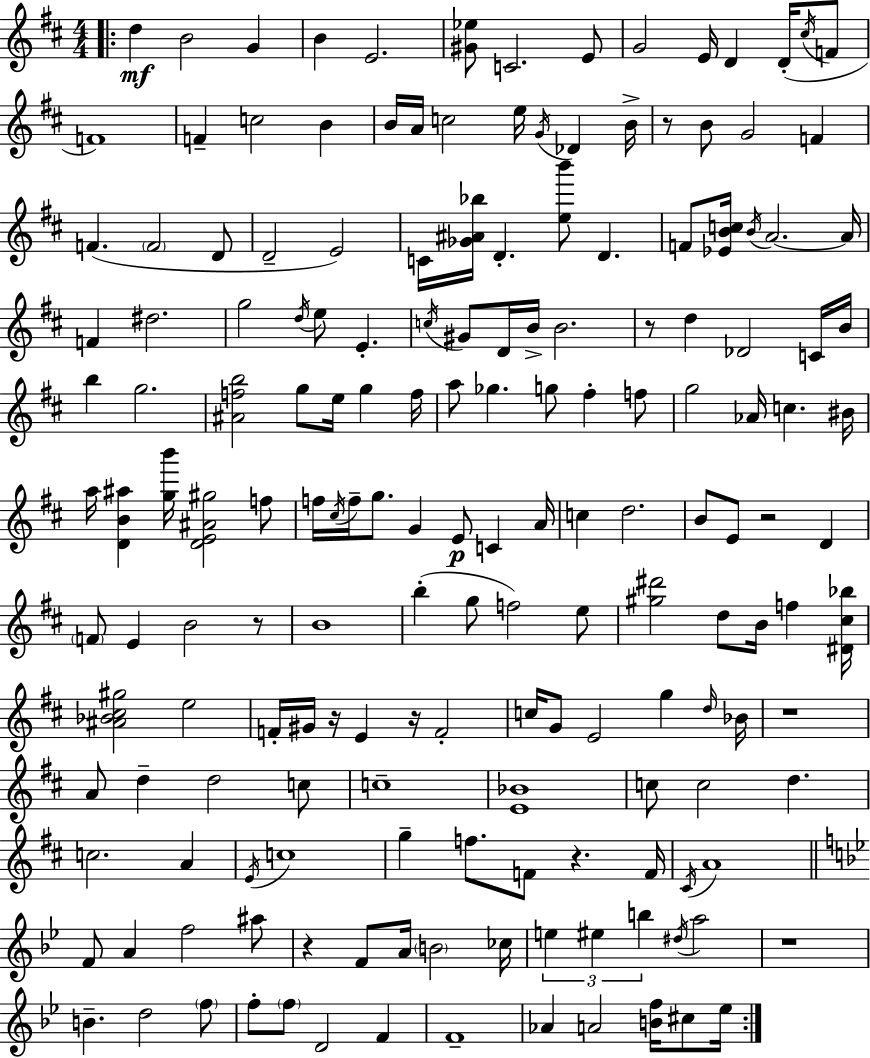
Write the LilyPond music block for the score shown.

{
  \clef treble
  \numericTimeSignature
  \time 4/4
  \key d \major
  \repeat volta 2 { \bar ".|:" d''4\mf b'2 g'4 | b'4 e'2. | <gis' ees''>8 c'2. e'8 | g'2 e'16 d'4 d'16-.( \acciaccatura { cis''16 } f'8 | \break f'1) | f'4-- c''2 b'4 | b'16 a'16 c''2 e''16 \acciaccatura { g'16 } des'4 b'16-> | r8 b'8 g'2 f'4 | \break f'4.( \parenthesize f'2 d'8 | d'2-- e'2) | c'16 <ges' ais' bes''>16 d'4.-. <e'' b'''>8 d'4. | f'8 <ees' b' c''>16 \acciaccatura { b'16 } a'2.~ a'16 | \break f'4 dis''2. | g''2 \acciaccatura { d''16 } e''8 e'4.-. | \acciaccatura { c''16 } gis'8 d'16 b'16-> b'2. | r8 d''4 des'2 c'16 b'16 | \break b''4 g''2. | <ais' f'' b''>2 g''8 e''16 g''4 f''16 | a''8 ges''4. g''8 fis''4-. f''8 | g''2 aes'16 c''4. bis'16 | \break a''16 <d' b' ais''>4 <g'' b'''>16 <d' e' ais' gis''>2 f''8 | f''16 \acciaccatura { cis''16 } f''16-- g''8. g'4 e'8\p c'4 a'16 | c''4 d''2. | b'8 e'8 r2 d'4 | \break \parenthesize f'8 e'4 b'2 r8 | b'1 | b''4-.( g''8 f''2) e''8 | <gis'' dis'''>2 d''8 b'16 f''4 <dis' cis'' bes''>16 | \break <ais' bes' cis'' gis''>2 e''2 | f'16-. gis'16 r16 e'4 r16 f'2-. | c''16 g'8 e'2 g''4 \grace { d''16 } bes'16 | r1 | \break a'8 d''4-- d''2 c''8 | c''1-- | <e' bes'>1 | c''8 c''2 d''4. | \break c''2. a'4 | \acciaccatura { e'16 } c''1 | g''4-- f''8. f'8 r4. f'16 | \acciaccatura { cis'16 } a'1 | \break \bar "||" \break \key bes \major f'8 a'4 f''2 ais''8 | r4 f'8 a'16 \parenthesize b'2 ces''16 | \tuplet 3/2 { e''4 eis''4 b''4 } \acciaccatura { dis''16 } a''2 | r1 | \break b'4.-- d''2 \parenthesize f''8 | f''8-. \parenthesize f''8 d'2 f'4 | f'1-- | aes'4 a'2 <b' f''>16 cis''8 ees''16 | \break }
}